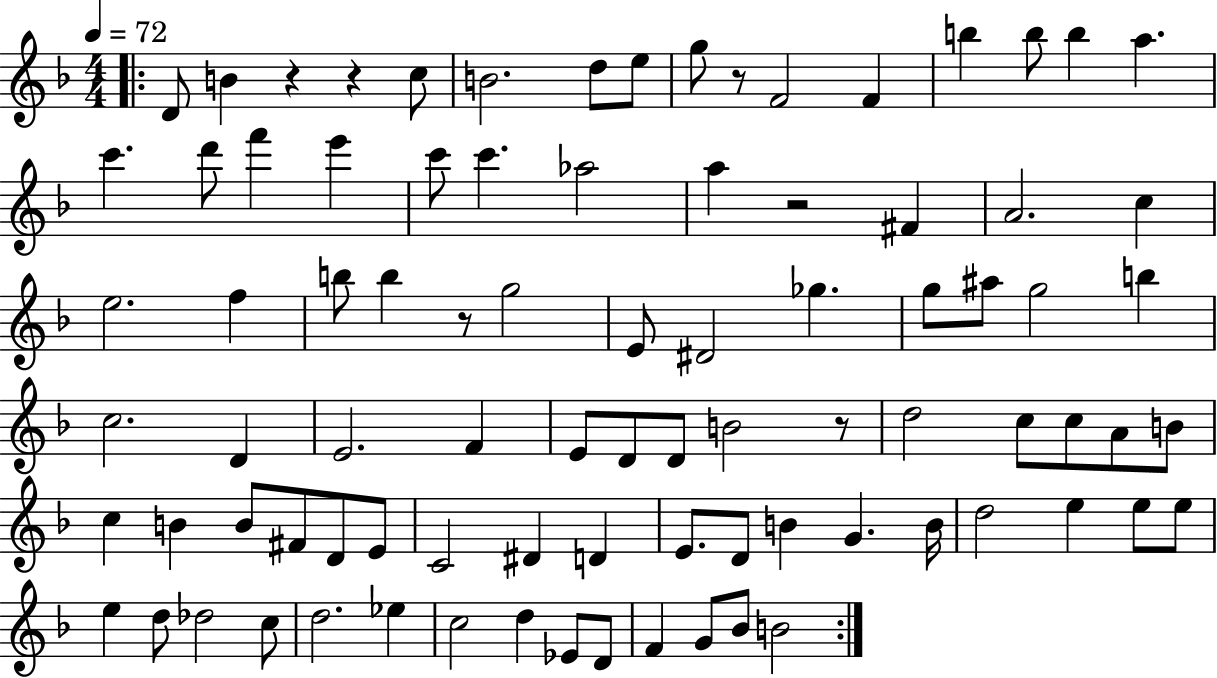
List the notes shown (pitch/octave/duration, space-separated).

D4/e B4/q R/q R/q C5/e B4/h. D5/e E5/e G5/e R/e F4/h F4/q B5/q B5/e B5/q A5/q. C6/q. D6/e F6/q E6/q C6/e C6/q. Ab5/h A5/q R/h F#4/q A4/h. C5/q E5/h. F5/q B5/e B5/q R/e G5/h E4/e D#4/h Gb5/q. G5/e A#5/e G5/h B5/q C5/h. D4/q E4/h. F4/q E4/e D4/e D4/e B4/h R/e D5/h C5/e C5/e A4/e B4/e C5/q B4/q B4/e F#4/e D4/e E4/e C4/h D#4/q D4/q E4/e. D4/e B4/q G4/q. B4/s D5/h E5/q E5/e E5/e E5/q D5/e Db5/h C5/e D5/h. Eb5/q C5/h D5/q Eb4/e D4/e F4/q G4/e Bb4/e B4/h